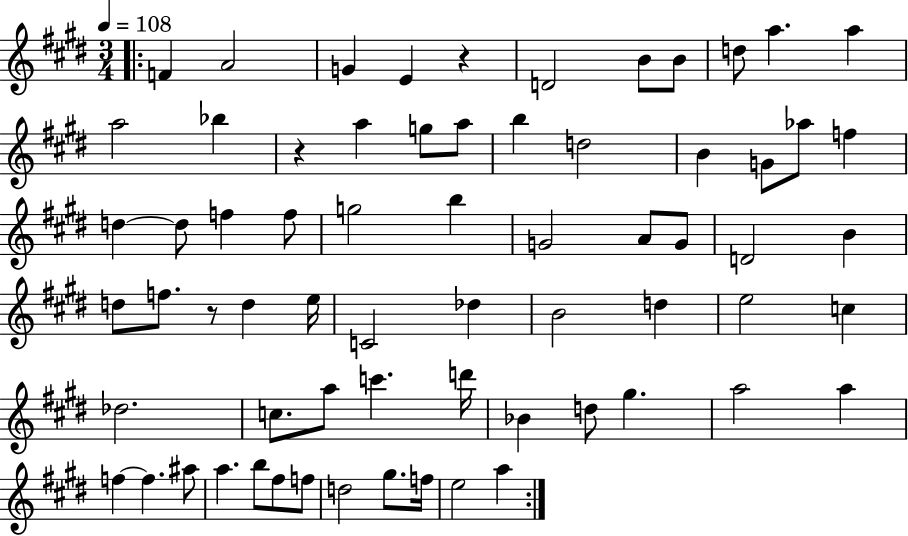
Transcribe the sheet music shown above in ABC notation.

X:1
T:
M:3/4
L:1/8
Q:1/4=108
K:E
|: =F2 A4 | =G2 E2 z2 | =D4 B B | =d a3 a2 |
a4 _b2 | z2 a2 =g a | b2 =d4 | B2 =G _a =f2 |
=d2- =d =f2 =f | =g4 b2 | =G4 A =G | =D4 B2 |
=d =f3/2 z =d2 e/2 | =C4 _d2 | B4 =d2 | e4 =c2 |
_d6 | =c3/2 a =c'3 =d'/2 | _B2 =d g3 | a4 a2 |
=f2- =f3 ^a | a3 b f =f | =d4 g3/2 =f/2 | e4 a2 :|